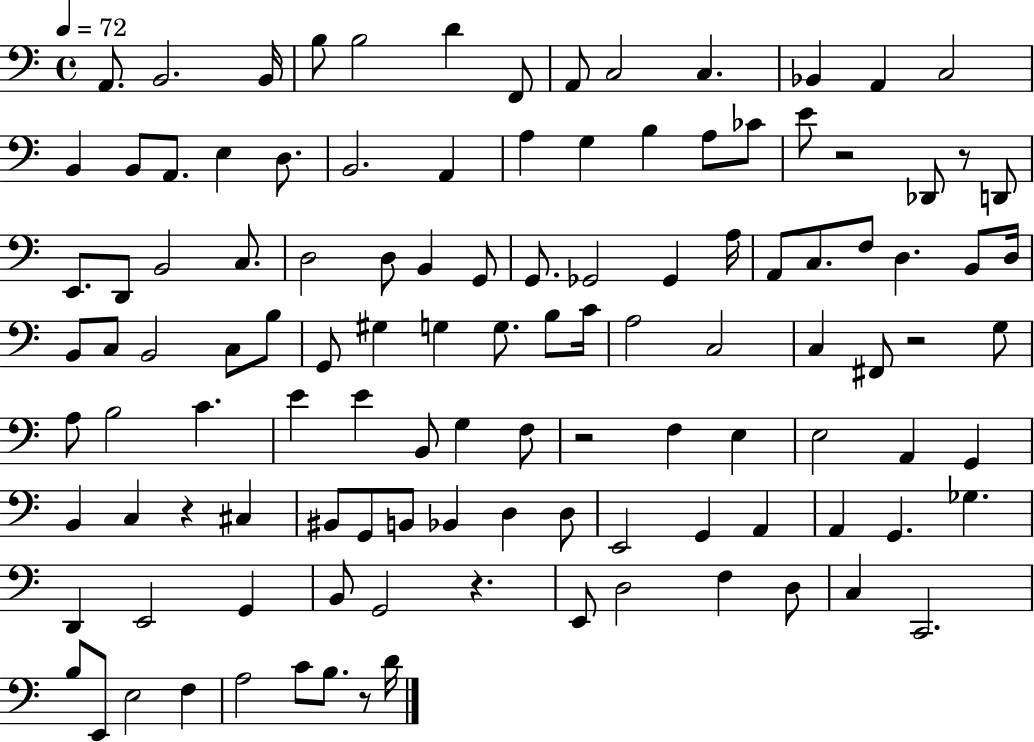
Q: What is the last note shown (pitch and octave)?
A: D4